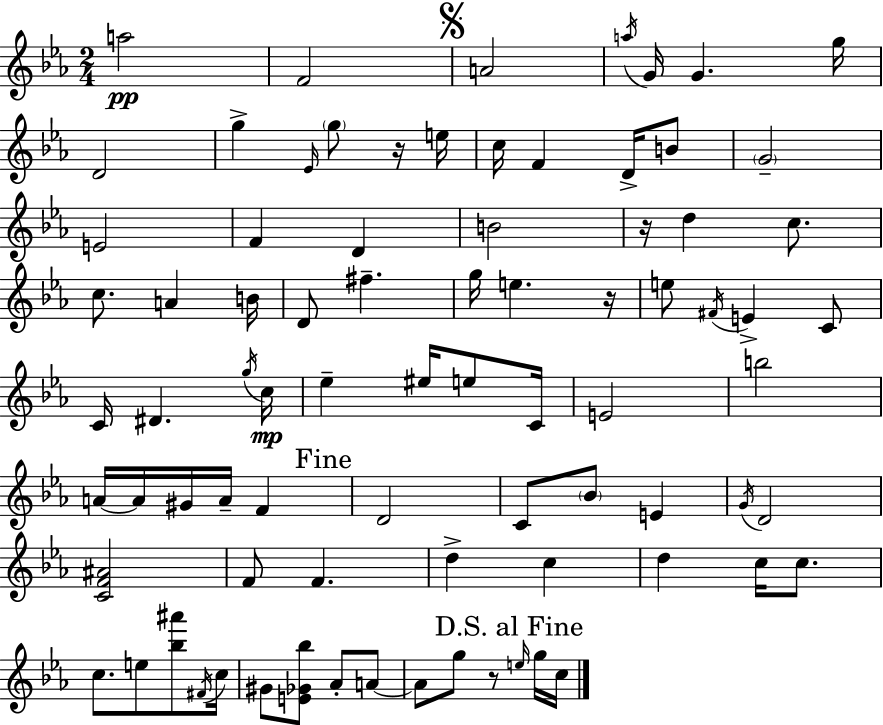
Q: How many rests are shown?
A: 4